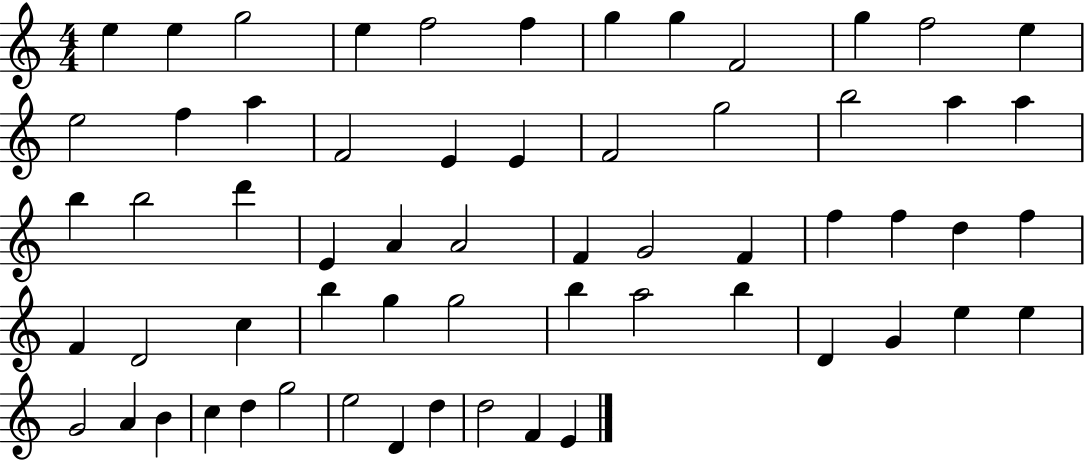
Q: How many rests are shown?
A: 0